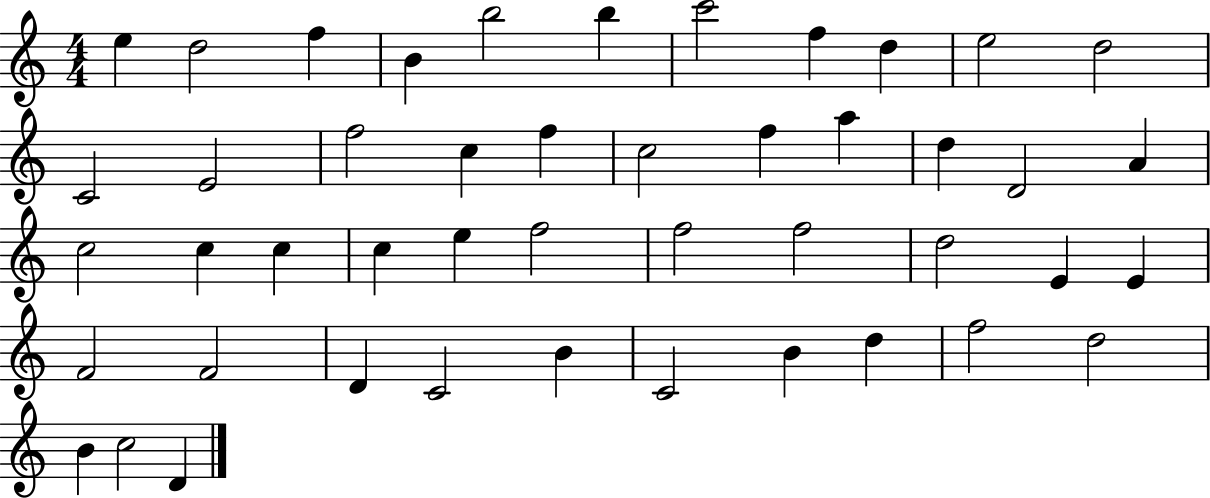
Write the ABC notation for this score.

X:1
T:
M:4/4
L:1/8
K:C
e2 d4 f2 | B2 b4 b2 | c'4 f2 d2 | e4 d4 |
C4 E4 | f4 c2 f2 | c4 f2 a2 | d2 D4 A2 |
c4 c2 c2 | c2 e2 f4 | f4 f4 | d4 E2 E2 |
F4 F4 | D2 C4 B2 | C4 B2 d2 | f4 d4 |
B2 c4 D2 |]